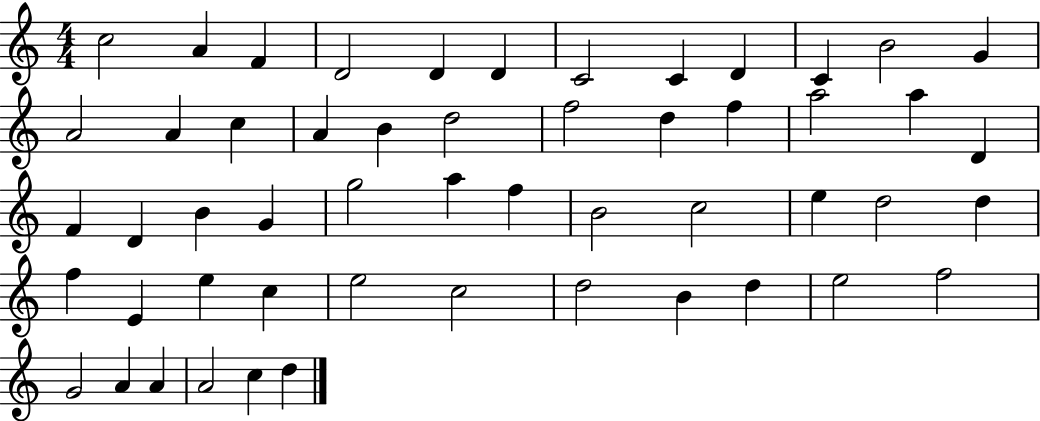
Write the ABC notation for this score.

X:1
T:
M:4/4
L:1/8
K:C
c4 A2 F2 | D4 D2 D2 | C4 C2 D2 | C2 B4 G2 |
A4 A2 c2 | A2 B2 d4 | f4 d2 f2 | a4 a2 D2 |
F2 D2 B2 G2 | g4 a2 f2 | B4 c4 | e2 d4 d2 |
f2 E2 e2 c2 | e4 c4 | d4 B2 d2 | e4 f4 |
G4 A2 A2 | A4 c2 d2 |]